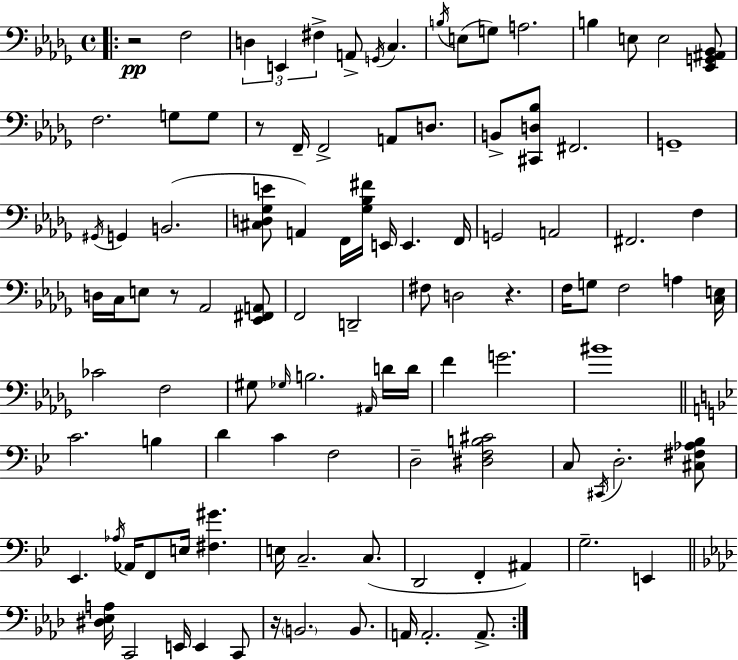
{
  \clef bass
  \time 4/4
  \defaultTimeSignature
  \key bes \minor
  \repeat volta 2 { \bar ".|:" r2\pp f2 | \tuplet 3/2 { d4 e,4 fis4-> } a,8-> \acciaccatura { g,16 } c4. | \acciaccatura { b16 }( e8 g8) a2. | b4 e8 e2 <ees, g, ais, bes,>8 | \break f2. g8 g8 | r8 f,16-- f,2-> a,8 d8. | b,8-> <cis, d bes>8 fis,2. | g,1-- | \break \acciaccatura { gis,16 } g,4 b,2.( | <cis d ges e'>8 a,4) f,16 <ges bes fis'>16 e,16 e,4. f,16 | g,2 a,2 | fis,2. f4 | \break d16 c16 e8 r8 aes,2 <ees, fis, a,>8 | f,2 d,2-- | fis8 d2 r4. | f16 g8 f2 a4 <c e>16 | \break ces'2 f2 | gis8 \grace { ges16 } b2. \grace { ais,16 } d'16 d'16 | f'4 g'2. | bis'1 | \break \bar "||" \break \key bes \major c'2. b4 | d'4 c'4 f2 | d2-- <dis f b cis'>2 | c8 \acciaccatura { cis,16 } d2.-. <cis fis aes bes>8 | \break ees,4. \acciaccatura { aes16 } aes,16 f,8 e16 <fis gis'>4. | e16 c2.-- c8.( | d,2 f,4-. ais,4) | g2.-- e,4 | \break \bar "||" \break \key aes \major <dis ees a>16 c,2 e,16 e,4 c,8 | r16 \parenthesize b,2. b,8. | a,16 a,2.-. a,8.-> | }
}